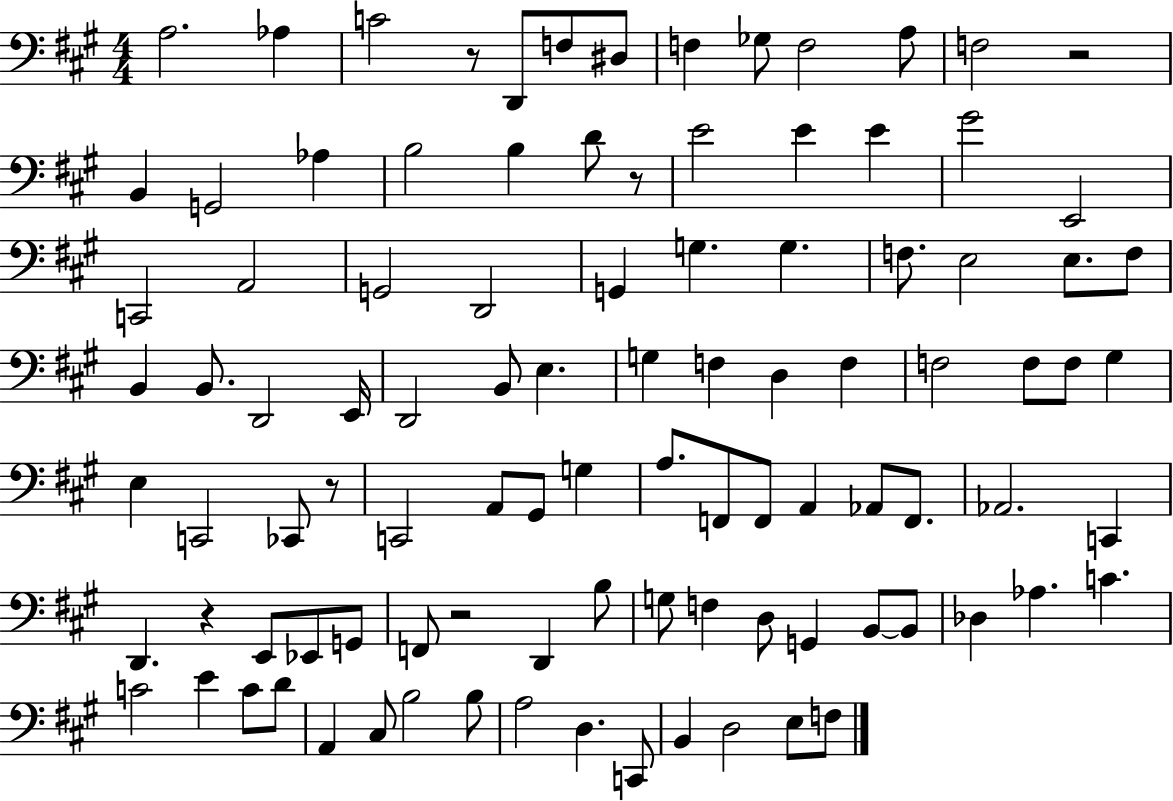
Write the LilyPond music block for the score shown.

{
  \clef bass
  \numericTimeSignature
  \time 4/4
  \key a \major
  a2. aes4 | c'2 r8 d,8 f8 dis8 | f4 ges8 f2 a8 | f2 r2 | \break b,4 g,2 aes4 | b2 b4 d'8 r8 | e'2 e'4 e'4 | gis'2 e,2 | \break c,2 a,2 | g,2 d,2 | g,4 g4. g4. | f8. e2 e8. f8 | \break b,4 b,8. d,2 e,16 | d,2 b,8 e4. | g4 f4 d4 f4 | f2 f8 f8 gis4 | \break e4 c,2 ces,8 r8 | c,2 a,8 gis,8 g4 | a8. f,8 f,8 a,4 aes,8 f,8. | aes,2. c,4 | \break d,4. r4 e,8 ees,8 g,8 | f,8 r2 d,4 b8 | g8 f4 d8 g,4 b,8~ b,8 | des4 aes4. c'4. | \break c'2 e'4 c'8 d'8 | a,4 cis8 b2 b8 | a2 d4. c,8 | b,4 d2 e8 f8 | \break \bar "|."
}